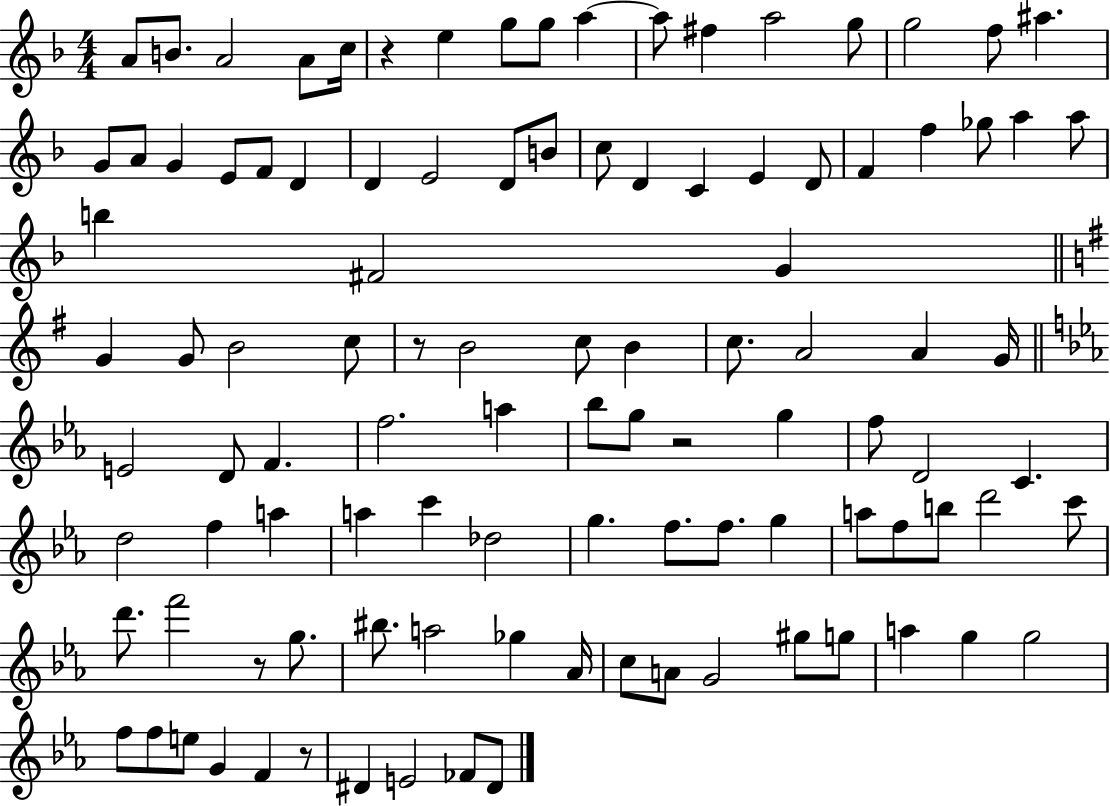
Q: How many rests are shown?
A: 5